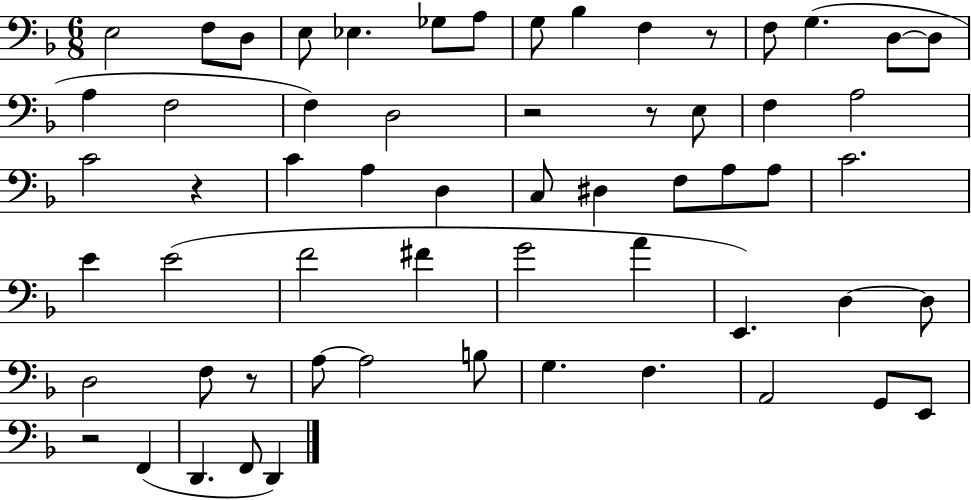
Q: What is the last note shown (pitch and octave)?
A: D2